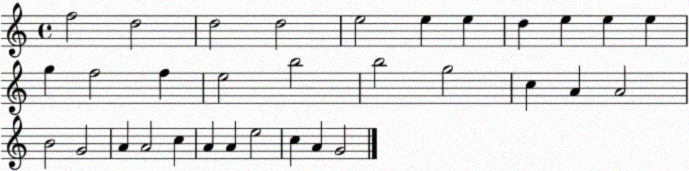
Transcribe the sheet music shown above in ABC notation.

X:1
T:
M:C
L:1/8
K:C
f4 d4 | d4 d4 | e4 e2 e2 | d2 e2 e2 e2 |
g2 f4 f2 | e4 b4 | b4 g4 | c2 A2 A4 |
B4 G4 | A2 A4 c2 | A2 A2 e4 | c2 A2 G4 |]